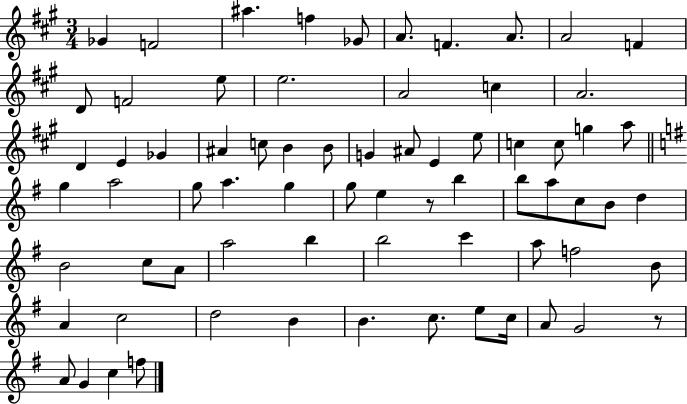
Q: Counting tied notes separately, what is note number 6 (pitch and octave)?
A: A4